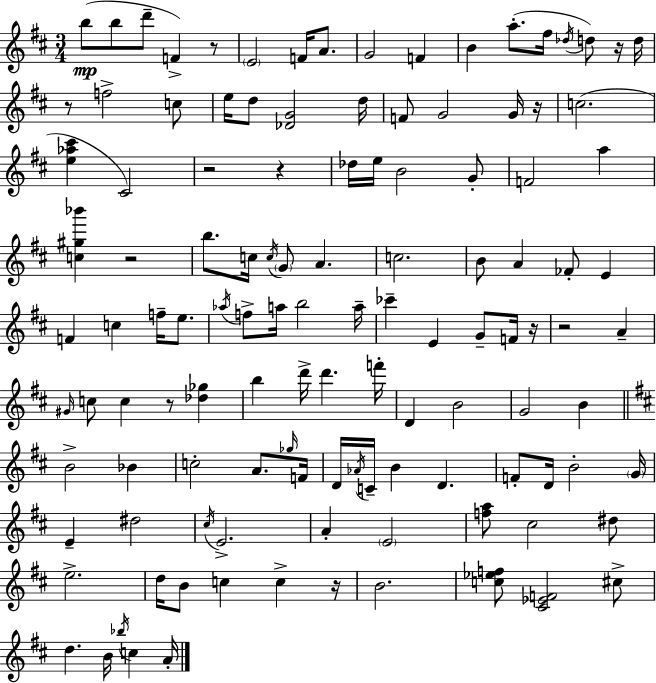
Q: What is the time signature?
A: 3/4